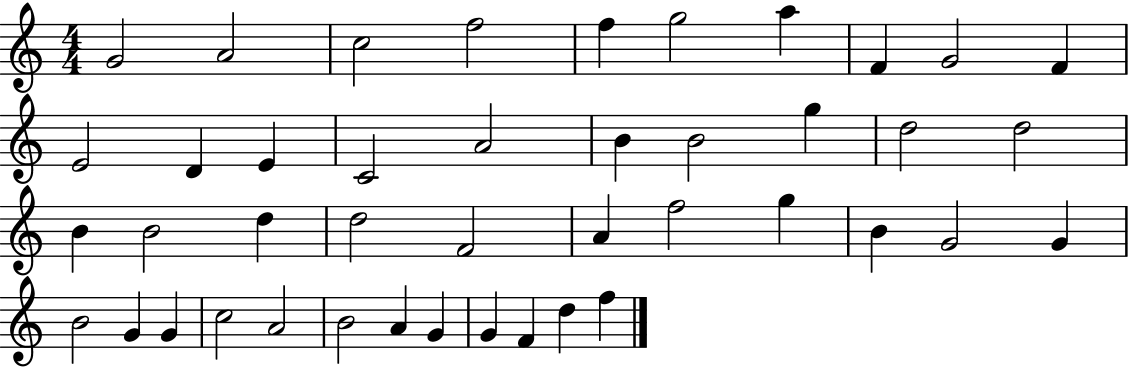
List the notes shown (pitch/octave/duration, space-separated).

G4/h A4/h C5/h F5/h F5/q G5/h A5/q F4/q G4/h F4/q E4/h D4/q E4/q C4/h A4/h B4/q B4/h G5/q D5/h D5/h B4/q B4/h D5/q D5/h F4/h A4/q F5/h G5/q B4/q G4/h G4/q B4/h G4/q G4/q C5/h A4/h B4/h A4/q G4/q G4/q F4/q D5/q F5/q